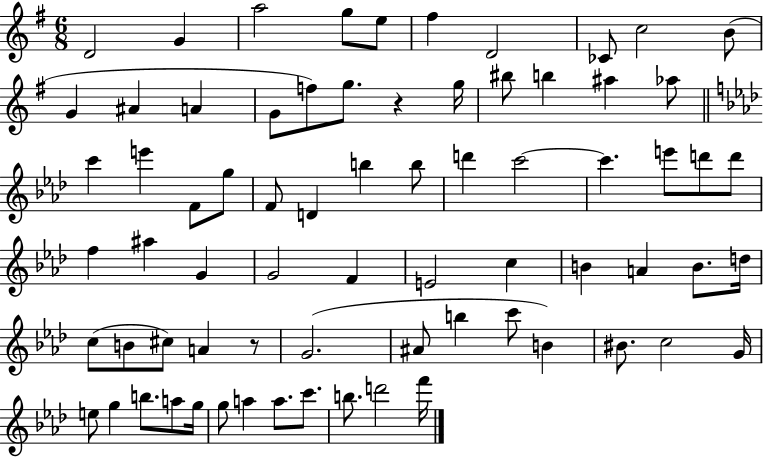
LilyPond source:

{
  \clef treble
  \numericTimeSignature
  \time 6/8
  \key g \major
  d'2 g'4 | a''2 g''8 e''8 | fis''4 d'2 | ces'8 c''2 b'8( | \break g'4 ais'4 a'4 | g'8 f''8) g''8. r4 g''16 | bis''8 b''4 ais''4 aes''8 | \bar "||" \break \key f \minor c'''4 e'''4 f'8 g''8 | f'8 d'4 b''4 b''8 | d'''4 c'''2~ | c'''4. e'''8 d'''8 d'''8 | \break f''4 ais''4 g'4 | g'2 f'4 | e'2 c''4 | b'4 a'4 b'8. d''16 | \break c''8( b'8 cis''8) a'4 r8 | g'2.( | ais'8 b''4 c'''8 b'4) | bis'8. c''2 g'16 | \break e''8 g''4 b''8. a''8 g''16 | g''8 a''4 a''8. c'''8. | b''8. d'''2 f'''16 | \bar "|."
}